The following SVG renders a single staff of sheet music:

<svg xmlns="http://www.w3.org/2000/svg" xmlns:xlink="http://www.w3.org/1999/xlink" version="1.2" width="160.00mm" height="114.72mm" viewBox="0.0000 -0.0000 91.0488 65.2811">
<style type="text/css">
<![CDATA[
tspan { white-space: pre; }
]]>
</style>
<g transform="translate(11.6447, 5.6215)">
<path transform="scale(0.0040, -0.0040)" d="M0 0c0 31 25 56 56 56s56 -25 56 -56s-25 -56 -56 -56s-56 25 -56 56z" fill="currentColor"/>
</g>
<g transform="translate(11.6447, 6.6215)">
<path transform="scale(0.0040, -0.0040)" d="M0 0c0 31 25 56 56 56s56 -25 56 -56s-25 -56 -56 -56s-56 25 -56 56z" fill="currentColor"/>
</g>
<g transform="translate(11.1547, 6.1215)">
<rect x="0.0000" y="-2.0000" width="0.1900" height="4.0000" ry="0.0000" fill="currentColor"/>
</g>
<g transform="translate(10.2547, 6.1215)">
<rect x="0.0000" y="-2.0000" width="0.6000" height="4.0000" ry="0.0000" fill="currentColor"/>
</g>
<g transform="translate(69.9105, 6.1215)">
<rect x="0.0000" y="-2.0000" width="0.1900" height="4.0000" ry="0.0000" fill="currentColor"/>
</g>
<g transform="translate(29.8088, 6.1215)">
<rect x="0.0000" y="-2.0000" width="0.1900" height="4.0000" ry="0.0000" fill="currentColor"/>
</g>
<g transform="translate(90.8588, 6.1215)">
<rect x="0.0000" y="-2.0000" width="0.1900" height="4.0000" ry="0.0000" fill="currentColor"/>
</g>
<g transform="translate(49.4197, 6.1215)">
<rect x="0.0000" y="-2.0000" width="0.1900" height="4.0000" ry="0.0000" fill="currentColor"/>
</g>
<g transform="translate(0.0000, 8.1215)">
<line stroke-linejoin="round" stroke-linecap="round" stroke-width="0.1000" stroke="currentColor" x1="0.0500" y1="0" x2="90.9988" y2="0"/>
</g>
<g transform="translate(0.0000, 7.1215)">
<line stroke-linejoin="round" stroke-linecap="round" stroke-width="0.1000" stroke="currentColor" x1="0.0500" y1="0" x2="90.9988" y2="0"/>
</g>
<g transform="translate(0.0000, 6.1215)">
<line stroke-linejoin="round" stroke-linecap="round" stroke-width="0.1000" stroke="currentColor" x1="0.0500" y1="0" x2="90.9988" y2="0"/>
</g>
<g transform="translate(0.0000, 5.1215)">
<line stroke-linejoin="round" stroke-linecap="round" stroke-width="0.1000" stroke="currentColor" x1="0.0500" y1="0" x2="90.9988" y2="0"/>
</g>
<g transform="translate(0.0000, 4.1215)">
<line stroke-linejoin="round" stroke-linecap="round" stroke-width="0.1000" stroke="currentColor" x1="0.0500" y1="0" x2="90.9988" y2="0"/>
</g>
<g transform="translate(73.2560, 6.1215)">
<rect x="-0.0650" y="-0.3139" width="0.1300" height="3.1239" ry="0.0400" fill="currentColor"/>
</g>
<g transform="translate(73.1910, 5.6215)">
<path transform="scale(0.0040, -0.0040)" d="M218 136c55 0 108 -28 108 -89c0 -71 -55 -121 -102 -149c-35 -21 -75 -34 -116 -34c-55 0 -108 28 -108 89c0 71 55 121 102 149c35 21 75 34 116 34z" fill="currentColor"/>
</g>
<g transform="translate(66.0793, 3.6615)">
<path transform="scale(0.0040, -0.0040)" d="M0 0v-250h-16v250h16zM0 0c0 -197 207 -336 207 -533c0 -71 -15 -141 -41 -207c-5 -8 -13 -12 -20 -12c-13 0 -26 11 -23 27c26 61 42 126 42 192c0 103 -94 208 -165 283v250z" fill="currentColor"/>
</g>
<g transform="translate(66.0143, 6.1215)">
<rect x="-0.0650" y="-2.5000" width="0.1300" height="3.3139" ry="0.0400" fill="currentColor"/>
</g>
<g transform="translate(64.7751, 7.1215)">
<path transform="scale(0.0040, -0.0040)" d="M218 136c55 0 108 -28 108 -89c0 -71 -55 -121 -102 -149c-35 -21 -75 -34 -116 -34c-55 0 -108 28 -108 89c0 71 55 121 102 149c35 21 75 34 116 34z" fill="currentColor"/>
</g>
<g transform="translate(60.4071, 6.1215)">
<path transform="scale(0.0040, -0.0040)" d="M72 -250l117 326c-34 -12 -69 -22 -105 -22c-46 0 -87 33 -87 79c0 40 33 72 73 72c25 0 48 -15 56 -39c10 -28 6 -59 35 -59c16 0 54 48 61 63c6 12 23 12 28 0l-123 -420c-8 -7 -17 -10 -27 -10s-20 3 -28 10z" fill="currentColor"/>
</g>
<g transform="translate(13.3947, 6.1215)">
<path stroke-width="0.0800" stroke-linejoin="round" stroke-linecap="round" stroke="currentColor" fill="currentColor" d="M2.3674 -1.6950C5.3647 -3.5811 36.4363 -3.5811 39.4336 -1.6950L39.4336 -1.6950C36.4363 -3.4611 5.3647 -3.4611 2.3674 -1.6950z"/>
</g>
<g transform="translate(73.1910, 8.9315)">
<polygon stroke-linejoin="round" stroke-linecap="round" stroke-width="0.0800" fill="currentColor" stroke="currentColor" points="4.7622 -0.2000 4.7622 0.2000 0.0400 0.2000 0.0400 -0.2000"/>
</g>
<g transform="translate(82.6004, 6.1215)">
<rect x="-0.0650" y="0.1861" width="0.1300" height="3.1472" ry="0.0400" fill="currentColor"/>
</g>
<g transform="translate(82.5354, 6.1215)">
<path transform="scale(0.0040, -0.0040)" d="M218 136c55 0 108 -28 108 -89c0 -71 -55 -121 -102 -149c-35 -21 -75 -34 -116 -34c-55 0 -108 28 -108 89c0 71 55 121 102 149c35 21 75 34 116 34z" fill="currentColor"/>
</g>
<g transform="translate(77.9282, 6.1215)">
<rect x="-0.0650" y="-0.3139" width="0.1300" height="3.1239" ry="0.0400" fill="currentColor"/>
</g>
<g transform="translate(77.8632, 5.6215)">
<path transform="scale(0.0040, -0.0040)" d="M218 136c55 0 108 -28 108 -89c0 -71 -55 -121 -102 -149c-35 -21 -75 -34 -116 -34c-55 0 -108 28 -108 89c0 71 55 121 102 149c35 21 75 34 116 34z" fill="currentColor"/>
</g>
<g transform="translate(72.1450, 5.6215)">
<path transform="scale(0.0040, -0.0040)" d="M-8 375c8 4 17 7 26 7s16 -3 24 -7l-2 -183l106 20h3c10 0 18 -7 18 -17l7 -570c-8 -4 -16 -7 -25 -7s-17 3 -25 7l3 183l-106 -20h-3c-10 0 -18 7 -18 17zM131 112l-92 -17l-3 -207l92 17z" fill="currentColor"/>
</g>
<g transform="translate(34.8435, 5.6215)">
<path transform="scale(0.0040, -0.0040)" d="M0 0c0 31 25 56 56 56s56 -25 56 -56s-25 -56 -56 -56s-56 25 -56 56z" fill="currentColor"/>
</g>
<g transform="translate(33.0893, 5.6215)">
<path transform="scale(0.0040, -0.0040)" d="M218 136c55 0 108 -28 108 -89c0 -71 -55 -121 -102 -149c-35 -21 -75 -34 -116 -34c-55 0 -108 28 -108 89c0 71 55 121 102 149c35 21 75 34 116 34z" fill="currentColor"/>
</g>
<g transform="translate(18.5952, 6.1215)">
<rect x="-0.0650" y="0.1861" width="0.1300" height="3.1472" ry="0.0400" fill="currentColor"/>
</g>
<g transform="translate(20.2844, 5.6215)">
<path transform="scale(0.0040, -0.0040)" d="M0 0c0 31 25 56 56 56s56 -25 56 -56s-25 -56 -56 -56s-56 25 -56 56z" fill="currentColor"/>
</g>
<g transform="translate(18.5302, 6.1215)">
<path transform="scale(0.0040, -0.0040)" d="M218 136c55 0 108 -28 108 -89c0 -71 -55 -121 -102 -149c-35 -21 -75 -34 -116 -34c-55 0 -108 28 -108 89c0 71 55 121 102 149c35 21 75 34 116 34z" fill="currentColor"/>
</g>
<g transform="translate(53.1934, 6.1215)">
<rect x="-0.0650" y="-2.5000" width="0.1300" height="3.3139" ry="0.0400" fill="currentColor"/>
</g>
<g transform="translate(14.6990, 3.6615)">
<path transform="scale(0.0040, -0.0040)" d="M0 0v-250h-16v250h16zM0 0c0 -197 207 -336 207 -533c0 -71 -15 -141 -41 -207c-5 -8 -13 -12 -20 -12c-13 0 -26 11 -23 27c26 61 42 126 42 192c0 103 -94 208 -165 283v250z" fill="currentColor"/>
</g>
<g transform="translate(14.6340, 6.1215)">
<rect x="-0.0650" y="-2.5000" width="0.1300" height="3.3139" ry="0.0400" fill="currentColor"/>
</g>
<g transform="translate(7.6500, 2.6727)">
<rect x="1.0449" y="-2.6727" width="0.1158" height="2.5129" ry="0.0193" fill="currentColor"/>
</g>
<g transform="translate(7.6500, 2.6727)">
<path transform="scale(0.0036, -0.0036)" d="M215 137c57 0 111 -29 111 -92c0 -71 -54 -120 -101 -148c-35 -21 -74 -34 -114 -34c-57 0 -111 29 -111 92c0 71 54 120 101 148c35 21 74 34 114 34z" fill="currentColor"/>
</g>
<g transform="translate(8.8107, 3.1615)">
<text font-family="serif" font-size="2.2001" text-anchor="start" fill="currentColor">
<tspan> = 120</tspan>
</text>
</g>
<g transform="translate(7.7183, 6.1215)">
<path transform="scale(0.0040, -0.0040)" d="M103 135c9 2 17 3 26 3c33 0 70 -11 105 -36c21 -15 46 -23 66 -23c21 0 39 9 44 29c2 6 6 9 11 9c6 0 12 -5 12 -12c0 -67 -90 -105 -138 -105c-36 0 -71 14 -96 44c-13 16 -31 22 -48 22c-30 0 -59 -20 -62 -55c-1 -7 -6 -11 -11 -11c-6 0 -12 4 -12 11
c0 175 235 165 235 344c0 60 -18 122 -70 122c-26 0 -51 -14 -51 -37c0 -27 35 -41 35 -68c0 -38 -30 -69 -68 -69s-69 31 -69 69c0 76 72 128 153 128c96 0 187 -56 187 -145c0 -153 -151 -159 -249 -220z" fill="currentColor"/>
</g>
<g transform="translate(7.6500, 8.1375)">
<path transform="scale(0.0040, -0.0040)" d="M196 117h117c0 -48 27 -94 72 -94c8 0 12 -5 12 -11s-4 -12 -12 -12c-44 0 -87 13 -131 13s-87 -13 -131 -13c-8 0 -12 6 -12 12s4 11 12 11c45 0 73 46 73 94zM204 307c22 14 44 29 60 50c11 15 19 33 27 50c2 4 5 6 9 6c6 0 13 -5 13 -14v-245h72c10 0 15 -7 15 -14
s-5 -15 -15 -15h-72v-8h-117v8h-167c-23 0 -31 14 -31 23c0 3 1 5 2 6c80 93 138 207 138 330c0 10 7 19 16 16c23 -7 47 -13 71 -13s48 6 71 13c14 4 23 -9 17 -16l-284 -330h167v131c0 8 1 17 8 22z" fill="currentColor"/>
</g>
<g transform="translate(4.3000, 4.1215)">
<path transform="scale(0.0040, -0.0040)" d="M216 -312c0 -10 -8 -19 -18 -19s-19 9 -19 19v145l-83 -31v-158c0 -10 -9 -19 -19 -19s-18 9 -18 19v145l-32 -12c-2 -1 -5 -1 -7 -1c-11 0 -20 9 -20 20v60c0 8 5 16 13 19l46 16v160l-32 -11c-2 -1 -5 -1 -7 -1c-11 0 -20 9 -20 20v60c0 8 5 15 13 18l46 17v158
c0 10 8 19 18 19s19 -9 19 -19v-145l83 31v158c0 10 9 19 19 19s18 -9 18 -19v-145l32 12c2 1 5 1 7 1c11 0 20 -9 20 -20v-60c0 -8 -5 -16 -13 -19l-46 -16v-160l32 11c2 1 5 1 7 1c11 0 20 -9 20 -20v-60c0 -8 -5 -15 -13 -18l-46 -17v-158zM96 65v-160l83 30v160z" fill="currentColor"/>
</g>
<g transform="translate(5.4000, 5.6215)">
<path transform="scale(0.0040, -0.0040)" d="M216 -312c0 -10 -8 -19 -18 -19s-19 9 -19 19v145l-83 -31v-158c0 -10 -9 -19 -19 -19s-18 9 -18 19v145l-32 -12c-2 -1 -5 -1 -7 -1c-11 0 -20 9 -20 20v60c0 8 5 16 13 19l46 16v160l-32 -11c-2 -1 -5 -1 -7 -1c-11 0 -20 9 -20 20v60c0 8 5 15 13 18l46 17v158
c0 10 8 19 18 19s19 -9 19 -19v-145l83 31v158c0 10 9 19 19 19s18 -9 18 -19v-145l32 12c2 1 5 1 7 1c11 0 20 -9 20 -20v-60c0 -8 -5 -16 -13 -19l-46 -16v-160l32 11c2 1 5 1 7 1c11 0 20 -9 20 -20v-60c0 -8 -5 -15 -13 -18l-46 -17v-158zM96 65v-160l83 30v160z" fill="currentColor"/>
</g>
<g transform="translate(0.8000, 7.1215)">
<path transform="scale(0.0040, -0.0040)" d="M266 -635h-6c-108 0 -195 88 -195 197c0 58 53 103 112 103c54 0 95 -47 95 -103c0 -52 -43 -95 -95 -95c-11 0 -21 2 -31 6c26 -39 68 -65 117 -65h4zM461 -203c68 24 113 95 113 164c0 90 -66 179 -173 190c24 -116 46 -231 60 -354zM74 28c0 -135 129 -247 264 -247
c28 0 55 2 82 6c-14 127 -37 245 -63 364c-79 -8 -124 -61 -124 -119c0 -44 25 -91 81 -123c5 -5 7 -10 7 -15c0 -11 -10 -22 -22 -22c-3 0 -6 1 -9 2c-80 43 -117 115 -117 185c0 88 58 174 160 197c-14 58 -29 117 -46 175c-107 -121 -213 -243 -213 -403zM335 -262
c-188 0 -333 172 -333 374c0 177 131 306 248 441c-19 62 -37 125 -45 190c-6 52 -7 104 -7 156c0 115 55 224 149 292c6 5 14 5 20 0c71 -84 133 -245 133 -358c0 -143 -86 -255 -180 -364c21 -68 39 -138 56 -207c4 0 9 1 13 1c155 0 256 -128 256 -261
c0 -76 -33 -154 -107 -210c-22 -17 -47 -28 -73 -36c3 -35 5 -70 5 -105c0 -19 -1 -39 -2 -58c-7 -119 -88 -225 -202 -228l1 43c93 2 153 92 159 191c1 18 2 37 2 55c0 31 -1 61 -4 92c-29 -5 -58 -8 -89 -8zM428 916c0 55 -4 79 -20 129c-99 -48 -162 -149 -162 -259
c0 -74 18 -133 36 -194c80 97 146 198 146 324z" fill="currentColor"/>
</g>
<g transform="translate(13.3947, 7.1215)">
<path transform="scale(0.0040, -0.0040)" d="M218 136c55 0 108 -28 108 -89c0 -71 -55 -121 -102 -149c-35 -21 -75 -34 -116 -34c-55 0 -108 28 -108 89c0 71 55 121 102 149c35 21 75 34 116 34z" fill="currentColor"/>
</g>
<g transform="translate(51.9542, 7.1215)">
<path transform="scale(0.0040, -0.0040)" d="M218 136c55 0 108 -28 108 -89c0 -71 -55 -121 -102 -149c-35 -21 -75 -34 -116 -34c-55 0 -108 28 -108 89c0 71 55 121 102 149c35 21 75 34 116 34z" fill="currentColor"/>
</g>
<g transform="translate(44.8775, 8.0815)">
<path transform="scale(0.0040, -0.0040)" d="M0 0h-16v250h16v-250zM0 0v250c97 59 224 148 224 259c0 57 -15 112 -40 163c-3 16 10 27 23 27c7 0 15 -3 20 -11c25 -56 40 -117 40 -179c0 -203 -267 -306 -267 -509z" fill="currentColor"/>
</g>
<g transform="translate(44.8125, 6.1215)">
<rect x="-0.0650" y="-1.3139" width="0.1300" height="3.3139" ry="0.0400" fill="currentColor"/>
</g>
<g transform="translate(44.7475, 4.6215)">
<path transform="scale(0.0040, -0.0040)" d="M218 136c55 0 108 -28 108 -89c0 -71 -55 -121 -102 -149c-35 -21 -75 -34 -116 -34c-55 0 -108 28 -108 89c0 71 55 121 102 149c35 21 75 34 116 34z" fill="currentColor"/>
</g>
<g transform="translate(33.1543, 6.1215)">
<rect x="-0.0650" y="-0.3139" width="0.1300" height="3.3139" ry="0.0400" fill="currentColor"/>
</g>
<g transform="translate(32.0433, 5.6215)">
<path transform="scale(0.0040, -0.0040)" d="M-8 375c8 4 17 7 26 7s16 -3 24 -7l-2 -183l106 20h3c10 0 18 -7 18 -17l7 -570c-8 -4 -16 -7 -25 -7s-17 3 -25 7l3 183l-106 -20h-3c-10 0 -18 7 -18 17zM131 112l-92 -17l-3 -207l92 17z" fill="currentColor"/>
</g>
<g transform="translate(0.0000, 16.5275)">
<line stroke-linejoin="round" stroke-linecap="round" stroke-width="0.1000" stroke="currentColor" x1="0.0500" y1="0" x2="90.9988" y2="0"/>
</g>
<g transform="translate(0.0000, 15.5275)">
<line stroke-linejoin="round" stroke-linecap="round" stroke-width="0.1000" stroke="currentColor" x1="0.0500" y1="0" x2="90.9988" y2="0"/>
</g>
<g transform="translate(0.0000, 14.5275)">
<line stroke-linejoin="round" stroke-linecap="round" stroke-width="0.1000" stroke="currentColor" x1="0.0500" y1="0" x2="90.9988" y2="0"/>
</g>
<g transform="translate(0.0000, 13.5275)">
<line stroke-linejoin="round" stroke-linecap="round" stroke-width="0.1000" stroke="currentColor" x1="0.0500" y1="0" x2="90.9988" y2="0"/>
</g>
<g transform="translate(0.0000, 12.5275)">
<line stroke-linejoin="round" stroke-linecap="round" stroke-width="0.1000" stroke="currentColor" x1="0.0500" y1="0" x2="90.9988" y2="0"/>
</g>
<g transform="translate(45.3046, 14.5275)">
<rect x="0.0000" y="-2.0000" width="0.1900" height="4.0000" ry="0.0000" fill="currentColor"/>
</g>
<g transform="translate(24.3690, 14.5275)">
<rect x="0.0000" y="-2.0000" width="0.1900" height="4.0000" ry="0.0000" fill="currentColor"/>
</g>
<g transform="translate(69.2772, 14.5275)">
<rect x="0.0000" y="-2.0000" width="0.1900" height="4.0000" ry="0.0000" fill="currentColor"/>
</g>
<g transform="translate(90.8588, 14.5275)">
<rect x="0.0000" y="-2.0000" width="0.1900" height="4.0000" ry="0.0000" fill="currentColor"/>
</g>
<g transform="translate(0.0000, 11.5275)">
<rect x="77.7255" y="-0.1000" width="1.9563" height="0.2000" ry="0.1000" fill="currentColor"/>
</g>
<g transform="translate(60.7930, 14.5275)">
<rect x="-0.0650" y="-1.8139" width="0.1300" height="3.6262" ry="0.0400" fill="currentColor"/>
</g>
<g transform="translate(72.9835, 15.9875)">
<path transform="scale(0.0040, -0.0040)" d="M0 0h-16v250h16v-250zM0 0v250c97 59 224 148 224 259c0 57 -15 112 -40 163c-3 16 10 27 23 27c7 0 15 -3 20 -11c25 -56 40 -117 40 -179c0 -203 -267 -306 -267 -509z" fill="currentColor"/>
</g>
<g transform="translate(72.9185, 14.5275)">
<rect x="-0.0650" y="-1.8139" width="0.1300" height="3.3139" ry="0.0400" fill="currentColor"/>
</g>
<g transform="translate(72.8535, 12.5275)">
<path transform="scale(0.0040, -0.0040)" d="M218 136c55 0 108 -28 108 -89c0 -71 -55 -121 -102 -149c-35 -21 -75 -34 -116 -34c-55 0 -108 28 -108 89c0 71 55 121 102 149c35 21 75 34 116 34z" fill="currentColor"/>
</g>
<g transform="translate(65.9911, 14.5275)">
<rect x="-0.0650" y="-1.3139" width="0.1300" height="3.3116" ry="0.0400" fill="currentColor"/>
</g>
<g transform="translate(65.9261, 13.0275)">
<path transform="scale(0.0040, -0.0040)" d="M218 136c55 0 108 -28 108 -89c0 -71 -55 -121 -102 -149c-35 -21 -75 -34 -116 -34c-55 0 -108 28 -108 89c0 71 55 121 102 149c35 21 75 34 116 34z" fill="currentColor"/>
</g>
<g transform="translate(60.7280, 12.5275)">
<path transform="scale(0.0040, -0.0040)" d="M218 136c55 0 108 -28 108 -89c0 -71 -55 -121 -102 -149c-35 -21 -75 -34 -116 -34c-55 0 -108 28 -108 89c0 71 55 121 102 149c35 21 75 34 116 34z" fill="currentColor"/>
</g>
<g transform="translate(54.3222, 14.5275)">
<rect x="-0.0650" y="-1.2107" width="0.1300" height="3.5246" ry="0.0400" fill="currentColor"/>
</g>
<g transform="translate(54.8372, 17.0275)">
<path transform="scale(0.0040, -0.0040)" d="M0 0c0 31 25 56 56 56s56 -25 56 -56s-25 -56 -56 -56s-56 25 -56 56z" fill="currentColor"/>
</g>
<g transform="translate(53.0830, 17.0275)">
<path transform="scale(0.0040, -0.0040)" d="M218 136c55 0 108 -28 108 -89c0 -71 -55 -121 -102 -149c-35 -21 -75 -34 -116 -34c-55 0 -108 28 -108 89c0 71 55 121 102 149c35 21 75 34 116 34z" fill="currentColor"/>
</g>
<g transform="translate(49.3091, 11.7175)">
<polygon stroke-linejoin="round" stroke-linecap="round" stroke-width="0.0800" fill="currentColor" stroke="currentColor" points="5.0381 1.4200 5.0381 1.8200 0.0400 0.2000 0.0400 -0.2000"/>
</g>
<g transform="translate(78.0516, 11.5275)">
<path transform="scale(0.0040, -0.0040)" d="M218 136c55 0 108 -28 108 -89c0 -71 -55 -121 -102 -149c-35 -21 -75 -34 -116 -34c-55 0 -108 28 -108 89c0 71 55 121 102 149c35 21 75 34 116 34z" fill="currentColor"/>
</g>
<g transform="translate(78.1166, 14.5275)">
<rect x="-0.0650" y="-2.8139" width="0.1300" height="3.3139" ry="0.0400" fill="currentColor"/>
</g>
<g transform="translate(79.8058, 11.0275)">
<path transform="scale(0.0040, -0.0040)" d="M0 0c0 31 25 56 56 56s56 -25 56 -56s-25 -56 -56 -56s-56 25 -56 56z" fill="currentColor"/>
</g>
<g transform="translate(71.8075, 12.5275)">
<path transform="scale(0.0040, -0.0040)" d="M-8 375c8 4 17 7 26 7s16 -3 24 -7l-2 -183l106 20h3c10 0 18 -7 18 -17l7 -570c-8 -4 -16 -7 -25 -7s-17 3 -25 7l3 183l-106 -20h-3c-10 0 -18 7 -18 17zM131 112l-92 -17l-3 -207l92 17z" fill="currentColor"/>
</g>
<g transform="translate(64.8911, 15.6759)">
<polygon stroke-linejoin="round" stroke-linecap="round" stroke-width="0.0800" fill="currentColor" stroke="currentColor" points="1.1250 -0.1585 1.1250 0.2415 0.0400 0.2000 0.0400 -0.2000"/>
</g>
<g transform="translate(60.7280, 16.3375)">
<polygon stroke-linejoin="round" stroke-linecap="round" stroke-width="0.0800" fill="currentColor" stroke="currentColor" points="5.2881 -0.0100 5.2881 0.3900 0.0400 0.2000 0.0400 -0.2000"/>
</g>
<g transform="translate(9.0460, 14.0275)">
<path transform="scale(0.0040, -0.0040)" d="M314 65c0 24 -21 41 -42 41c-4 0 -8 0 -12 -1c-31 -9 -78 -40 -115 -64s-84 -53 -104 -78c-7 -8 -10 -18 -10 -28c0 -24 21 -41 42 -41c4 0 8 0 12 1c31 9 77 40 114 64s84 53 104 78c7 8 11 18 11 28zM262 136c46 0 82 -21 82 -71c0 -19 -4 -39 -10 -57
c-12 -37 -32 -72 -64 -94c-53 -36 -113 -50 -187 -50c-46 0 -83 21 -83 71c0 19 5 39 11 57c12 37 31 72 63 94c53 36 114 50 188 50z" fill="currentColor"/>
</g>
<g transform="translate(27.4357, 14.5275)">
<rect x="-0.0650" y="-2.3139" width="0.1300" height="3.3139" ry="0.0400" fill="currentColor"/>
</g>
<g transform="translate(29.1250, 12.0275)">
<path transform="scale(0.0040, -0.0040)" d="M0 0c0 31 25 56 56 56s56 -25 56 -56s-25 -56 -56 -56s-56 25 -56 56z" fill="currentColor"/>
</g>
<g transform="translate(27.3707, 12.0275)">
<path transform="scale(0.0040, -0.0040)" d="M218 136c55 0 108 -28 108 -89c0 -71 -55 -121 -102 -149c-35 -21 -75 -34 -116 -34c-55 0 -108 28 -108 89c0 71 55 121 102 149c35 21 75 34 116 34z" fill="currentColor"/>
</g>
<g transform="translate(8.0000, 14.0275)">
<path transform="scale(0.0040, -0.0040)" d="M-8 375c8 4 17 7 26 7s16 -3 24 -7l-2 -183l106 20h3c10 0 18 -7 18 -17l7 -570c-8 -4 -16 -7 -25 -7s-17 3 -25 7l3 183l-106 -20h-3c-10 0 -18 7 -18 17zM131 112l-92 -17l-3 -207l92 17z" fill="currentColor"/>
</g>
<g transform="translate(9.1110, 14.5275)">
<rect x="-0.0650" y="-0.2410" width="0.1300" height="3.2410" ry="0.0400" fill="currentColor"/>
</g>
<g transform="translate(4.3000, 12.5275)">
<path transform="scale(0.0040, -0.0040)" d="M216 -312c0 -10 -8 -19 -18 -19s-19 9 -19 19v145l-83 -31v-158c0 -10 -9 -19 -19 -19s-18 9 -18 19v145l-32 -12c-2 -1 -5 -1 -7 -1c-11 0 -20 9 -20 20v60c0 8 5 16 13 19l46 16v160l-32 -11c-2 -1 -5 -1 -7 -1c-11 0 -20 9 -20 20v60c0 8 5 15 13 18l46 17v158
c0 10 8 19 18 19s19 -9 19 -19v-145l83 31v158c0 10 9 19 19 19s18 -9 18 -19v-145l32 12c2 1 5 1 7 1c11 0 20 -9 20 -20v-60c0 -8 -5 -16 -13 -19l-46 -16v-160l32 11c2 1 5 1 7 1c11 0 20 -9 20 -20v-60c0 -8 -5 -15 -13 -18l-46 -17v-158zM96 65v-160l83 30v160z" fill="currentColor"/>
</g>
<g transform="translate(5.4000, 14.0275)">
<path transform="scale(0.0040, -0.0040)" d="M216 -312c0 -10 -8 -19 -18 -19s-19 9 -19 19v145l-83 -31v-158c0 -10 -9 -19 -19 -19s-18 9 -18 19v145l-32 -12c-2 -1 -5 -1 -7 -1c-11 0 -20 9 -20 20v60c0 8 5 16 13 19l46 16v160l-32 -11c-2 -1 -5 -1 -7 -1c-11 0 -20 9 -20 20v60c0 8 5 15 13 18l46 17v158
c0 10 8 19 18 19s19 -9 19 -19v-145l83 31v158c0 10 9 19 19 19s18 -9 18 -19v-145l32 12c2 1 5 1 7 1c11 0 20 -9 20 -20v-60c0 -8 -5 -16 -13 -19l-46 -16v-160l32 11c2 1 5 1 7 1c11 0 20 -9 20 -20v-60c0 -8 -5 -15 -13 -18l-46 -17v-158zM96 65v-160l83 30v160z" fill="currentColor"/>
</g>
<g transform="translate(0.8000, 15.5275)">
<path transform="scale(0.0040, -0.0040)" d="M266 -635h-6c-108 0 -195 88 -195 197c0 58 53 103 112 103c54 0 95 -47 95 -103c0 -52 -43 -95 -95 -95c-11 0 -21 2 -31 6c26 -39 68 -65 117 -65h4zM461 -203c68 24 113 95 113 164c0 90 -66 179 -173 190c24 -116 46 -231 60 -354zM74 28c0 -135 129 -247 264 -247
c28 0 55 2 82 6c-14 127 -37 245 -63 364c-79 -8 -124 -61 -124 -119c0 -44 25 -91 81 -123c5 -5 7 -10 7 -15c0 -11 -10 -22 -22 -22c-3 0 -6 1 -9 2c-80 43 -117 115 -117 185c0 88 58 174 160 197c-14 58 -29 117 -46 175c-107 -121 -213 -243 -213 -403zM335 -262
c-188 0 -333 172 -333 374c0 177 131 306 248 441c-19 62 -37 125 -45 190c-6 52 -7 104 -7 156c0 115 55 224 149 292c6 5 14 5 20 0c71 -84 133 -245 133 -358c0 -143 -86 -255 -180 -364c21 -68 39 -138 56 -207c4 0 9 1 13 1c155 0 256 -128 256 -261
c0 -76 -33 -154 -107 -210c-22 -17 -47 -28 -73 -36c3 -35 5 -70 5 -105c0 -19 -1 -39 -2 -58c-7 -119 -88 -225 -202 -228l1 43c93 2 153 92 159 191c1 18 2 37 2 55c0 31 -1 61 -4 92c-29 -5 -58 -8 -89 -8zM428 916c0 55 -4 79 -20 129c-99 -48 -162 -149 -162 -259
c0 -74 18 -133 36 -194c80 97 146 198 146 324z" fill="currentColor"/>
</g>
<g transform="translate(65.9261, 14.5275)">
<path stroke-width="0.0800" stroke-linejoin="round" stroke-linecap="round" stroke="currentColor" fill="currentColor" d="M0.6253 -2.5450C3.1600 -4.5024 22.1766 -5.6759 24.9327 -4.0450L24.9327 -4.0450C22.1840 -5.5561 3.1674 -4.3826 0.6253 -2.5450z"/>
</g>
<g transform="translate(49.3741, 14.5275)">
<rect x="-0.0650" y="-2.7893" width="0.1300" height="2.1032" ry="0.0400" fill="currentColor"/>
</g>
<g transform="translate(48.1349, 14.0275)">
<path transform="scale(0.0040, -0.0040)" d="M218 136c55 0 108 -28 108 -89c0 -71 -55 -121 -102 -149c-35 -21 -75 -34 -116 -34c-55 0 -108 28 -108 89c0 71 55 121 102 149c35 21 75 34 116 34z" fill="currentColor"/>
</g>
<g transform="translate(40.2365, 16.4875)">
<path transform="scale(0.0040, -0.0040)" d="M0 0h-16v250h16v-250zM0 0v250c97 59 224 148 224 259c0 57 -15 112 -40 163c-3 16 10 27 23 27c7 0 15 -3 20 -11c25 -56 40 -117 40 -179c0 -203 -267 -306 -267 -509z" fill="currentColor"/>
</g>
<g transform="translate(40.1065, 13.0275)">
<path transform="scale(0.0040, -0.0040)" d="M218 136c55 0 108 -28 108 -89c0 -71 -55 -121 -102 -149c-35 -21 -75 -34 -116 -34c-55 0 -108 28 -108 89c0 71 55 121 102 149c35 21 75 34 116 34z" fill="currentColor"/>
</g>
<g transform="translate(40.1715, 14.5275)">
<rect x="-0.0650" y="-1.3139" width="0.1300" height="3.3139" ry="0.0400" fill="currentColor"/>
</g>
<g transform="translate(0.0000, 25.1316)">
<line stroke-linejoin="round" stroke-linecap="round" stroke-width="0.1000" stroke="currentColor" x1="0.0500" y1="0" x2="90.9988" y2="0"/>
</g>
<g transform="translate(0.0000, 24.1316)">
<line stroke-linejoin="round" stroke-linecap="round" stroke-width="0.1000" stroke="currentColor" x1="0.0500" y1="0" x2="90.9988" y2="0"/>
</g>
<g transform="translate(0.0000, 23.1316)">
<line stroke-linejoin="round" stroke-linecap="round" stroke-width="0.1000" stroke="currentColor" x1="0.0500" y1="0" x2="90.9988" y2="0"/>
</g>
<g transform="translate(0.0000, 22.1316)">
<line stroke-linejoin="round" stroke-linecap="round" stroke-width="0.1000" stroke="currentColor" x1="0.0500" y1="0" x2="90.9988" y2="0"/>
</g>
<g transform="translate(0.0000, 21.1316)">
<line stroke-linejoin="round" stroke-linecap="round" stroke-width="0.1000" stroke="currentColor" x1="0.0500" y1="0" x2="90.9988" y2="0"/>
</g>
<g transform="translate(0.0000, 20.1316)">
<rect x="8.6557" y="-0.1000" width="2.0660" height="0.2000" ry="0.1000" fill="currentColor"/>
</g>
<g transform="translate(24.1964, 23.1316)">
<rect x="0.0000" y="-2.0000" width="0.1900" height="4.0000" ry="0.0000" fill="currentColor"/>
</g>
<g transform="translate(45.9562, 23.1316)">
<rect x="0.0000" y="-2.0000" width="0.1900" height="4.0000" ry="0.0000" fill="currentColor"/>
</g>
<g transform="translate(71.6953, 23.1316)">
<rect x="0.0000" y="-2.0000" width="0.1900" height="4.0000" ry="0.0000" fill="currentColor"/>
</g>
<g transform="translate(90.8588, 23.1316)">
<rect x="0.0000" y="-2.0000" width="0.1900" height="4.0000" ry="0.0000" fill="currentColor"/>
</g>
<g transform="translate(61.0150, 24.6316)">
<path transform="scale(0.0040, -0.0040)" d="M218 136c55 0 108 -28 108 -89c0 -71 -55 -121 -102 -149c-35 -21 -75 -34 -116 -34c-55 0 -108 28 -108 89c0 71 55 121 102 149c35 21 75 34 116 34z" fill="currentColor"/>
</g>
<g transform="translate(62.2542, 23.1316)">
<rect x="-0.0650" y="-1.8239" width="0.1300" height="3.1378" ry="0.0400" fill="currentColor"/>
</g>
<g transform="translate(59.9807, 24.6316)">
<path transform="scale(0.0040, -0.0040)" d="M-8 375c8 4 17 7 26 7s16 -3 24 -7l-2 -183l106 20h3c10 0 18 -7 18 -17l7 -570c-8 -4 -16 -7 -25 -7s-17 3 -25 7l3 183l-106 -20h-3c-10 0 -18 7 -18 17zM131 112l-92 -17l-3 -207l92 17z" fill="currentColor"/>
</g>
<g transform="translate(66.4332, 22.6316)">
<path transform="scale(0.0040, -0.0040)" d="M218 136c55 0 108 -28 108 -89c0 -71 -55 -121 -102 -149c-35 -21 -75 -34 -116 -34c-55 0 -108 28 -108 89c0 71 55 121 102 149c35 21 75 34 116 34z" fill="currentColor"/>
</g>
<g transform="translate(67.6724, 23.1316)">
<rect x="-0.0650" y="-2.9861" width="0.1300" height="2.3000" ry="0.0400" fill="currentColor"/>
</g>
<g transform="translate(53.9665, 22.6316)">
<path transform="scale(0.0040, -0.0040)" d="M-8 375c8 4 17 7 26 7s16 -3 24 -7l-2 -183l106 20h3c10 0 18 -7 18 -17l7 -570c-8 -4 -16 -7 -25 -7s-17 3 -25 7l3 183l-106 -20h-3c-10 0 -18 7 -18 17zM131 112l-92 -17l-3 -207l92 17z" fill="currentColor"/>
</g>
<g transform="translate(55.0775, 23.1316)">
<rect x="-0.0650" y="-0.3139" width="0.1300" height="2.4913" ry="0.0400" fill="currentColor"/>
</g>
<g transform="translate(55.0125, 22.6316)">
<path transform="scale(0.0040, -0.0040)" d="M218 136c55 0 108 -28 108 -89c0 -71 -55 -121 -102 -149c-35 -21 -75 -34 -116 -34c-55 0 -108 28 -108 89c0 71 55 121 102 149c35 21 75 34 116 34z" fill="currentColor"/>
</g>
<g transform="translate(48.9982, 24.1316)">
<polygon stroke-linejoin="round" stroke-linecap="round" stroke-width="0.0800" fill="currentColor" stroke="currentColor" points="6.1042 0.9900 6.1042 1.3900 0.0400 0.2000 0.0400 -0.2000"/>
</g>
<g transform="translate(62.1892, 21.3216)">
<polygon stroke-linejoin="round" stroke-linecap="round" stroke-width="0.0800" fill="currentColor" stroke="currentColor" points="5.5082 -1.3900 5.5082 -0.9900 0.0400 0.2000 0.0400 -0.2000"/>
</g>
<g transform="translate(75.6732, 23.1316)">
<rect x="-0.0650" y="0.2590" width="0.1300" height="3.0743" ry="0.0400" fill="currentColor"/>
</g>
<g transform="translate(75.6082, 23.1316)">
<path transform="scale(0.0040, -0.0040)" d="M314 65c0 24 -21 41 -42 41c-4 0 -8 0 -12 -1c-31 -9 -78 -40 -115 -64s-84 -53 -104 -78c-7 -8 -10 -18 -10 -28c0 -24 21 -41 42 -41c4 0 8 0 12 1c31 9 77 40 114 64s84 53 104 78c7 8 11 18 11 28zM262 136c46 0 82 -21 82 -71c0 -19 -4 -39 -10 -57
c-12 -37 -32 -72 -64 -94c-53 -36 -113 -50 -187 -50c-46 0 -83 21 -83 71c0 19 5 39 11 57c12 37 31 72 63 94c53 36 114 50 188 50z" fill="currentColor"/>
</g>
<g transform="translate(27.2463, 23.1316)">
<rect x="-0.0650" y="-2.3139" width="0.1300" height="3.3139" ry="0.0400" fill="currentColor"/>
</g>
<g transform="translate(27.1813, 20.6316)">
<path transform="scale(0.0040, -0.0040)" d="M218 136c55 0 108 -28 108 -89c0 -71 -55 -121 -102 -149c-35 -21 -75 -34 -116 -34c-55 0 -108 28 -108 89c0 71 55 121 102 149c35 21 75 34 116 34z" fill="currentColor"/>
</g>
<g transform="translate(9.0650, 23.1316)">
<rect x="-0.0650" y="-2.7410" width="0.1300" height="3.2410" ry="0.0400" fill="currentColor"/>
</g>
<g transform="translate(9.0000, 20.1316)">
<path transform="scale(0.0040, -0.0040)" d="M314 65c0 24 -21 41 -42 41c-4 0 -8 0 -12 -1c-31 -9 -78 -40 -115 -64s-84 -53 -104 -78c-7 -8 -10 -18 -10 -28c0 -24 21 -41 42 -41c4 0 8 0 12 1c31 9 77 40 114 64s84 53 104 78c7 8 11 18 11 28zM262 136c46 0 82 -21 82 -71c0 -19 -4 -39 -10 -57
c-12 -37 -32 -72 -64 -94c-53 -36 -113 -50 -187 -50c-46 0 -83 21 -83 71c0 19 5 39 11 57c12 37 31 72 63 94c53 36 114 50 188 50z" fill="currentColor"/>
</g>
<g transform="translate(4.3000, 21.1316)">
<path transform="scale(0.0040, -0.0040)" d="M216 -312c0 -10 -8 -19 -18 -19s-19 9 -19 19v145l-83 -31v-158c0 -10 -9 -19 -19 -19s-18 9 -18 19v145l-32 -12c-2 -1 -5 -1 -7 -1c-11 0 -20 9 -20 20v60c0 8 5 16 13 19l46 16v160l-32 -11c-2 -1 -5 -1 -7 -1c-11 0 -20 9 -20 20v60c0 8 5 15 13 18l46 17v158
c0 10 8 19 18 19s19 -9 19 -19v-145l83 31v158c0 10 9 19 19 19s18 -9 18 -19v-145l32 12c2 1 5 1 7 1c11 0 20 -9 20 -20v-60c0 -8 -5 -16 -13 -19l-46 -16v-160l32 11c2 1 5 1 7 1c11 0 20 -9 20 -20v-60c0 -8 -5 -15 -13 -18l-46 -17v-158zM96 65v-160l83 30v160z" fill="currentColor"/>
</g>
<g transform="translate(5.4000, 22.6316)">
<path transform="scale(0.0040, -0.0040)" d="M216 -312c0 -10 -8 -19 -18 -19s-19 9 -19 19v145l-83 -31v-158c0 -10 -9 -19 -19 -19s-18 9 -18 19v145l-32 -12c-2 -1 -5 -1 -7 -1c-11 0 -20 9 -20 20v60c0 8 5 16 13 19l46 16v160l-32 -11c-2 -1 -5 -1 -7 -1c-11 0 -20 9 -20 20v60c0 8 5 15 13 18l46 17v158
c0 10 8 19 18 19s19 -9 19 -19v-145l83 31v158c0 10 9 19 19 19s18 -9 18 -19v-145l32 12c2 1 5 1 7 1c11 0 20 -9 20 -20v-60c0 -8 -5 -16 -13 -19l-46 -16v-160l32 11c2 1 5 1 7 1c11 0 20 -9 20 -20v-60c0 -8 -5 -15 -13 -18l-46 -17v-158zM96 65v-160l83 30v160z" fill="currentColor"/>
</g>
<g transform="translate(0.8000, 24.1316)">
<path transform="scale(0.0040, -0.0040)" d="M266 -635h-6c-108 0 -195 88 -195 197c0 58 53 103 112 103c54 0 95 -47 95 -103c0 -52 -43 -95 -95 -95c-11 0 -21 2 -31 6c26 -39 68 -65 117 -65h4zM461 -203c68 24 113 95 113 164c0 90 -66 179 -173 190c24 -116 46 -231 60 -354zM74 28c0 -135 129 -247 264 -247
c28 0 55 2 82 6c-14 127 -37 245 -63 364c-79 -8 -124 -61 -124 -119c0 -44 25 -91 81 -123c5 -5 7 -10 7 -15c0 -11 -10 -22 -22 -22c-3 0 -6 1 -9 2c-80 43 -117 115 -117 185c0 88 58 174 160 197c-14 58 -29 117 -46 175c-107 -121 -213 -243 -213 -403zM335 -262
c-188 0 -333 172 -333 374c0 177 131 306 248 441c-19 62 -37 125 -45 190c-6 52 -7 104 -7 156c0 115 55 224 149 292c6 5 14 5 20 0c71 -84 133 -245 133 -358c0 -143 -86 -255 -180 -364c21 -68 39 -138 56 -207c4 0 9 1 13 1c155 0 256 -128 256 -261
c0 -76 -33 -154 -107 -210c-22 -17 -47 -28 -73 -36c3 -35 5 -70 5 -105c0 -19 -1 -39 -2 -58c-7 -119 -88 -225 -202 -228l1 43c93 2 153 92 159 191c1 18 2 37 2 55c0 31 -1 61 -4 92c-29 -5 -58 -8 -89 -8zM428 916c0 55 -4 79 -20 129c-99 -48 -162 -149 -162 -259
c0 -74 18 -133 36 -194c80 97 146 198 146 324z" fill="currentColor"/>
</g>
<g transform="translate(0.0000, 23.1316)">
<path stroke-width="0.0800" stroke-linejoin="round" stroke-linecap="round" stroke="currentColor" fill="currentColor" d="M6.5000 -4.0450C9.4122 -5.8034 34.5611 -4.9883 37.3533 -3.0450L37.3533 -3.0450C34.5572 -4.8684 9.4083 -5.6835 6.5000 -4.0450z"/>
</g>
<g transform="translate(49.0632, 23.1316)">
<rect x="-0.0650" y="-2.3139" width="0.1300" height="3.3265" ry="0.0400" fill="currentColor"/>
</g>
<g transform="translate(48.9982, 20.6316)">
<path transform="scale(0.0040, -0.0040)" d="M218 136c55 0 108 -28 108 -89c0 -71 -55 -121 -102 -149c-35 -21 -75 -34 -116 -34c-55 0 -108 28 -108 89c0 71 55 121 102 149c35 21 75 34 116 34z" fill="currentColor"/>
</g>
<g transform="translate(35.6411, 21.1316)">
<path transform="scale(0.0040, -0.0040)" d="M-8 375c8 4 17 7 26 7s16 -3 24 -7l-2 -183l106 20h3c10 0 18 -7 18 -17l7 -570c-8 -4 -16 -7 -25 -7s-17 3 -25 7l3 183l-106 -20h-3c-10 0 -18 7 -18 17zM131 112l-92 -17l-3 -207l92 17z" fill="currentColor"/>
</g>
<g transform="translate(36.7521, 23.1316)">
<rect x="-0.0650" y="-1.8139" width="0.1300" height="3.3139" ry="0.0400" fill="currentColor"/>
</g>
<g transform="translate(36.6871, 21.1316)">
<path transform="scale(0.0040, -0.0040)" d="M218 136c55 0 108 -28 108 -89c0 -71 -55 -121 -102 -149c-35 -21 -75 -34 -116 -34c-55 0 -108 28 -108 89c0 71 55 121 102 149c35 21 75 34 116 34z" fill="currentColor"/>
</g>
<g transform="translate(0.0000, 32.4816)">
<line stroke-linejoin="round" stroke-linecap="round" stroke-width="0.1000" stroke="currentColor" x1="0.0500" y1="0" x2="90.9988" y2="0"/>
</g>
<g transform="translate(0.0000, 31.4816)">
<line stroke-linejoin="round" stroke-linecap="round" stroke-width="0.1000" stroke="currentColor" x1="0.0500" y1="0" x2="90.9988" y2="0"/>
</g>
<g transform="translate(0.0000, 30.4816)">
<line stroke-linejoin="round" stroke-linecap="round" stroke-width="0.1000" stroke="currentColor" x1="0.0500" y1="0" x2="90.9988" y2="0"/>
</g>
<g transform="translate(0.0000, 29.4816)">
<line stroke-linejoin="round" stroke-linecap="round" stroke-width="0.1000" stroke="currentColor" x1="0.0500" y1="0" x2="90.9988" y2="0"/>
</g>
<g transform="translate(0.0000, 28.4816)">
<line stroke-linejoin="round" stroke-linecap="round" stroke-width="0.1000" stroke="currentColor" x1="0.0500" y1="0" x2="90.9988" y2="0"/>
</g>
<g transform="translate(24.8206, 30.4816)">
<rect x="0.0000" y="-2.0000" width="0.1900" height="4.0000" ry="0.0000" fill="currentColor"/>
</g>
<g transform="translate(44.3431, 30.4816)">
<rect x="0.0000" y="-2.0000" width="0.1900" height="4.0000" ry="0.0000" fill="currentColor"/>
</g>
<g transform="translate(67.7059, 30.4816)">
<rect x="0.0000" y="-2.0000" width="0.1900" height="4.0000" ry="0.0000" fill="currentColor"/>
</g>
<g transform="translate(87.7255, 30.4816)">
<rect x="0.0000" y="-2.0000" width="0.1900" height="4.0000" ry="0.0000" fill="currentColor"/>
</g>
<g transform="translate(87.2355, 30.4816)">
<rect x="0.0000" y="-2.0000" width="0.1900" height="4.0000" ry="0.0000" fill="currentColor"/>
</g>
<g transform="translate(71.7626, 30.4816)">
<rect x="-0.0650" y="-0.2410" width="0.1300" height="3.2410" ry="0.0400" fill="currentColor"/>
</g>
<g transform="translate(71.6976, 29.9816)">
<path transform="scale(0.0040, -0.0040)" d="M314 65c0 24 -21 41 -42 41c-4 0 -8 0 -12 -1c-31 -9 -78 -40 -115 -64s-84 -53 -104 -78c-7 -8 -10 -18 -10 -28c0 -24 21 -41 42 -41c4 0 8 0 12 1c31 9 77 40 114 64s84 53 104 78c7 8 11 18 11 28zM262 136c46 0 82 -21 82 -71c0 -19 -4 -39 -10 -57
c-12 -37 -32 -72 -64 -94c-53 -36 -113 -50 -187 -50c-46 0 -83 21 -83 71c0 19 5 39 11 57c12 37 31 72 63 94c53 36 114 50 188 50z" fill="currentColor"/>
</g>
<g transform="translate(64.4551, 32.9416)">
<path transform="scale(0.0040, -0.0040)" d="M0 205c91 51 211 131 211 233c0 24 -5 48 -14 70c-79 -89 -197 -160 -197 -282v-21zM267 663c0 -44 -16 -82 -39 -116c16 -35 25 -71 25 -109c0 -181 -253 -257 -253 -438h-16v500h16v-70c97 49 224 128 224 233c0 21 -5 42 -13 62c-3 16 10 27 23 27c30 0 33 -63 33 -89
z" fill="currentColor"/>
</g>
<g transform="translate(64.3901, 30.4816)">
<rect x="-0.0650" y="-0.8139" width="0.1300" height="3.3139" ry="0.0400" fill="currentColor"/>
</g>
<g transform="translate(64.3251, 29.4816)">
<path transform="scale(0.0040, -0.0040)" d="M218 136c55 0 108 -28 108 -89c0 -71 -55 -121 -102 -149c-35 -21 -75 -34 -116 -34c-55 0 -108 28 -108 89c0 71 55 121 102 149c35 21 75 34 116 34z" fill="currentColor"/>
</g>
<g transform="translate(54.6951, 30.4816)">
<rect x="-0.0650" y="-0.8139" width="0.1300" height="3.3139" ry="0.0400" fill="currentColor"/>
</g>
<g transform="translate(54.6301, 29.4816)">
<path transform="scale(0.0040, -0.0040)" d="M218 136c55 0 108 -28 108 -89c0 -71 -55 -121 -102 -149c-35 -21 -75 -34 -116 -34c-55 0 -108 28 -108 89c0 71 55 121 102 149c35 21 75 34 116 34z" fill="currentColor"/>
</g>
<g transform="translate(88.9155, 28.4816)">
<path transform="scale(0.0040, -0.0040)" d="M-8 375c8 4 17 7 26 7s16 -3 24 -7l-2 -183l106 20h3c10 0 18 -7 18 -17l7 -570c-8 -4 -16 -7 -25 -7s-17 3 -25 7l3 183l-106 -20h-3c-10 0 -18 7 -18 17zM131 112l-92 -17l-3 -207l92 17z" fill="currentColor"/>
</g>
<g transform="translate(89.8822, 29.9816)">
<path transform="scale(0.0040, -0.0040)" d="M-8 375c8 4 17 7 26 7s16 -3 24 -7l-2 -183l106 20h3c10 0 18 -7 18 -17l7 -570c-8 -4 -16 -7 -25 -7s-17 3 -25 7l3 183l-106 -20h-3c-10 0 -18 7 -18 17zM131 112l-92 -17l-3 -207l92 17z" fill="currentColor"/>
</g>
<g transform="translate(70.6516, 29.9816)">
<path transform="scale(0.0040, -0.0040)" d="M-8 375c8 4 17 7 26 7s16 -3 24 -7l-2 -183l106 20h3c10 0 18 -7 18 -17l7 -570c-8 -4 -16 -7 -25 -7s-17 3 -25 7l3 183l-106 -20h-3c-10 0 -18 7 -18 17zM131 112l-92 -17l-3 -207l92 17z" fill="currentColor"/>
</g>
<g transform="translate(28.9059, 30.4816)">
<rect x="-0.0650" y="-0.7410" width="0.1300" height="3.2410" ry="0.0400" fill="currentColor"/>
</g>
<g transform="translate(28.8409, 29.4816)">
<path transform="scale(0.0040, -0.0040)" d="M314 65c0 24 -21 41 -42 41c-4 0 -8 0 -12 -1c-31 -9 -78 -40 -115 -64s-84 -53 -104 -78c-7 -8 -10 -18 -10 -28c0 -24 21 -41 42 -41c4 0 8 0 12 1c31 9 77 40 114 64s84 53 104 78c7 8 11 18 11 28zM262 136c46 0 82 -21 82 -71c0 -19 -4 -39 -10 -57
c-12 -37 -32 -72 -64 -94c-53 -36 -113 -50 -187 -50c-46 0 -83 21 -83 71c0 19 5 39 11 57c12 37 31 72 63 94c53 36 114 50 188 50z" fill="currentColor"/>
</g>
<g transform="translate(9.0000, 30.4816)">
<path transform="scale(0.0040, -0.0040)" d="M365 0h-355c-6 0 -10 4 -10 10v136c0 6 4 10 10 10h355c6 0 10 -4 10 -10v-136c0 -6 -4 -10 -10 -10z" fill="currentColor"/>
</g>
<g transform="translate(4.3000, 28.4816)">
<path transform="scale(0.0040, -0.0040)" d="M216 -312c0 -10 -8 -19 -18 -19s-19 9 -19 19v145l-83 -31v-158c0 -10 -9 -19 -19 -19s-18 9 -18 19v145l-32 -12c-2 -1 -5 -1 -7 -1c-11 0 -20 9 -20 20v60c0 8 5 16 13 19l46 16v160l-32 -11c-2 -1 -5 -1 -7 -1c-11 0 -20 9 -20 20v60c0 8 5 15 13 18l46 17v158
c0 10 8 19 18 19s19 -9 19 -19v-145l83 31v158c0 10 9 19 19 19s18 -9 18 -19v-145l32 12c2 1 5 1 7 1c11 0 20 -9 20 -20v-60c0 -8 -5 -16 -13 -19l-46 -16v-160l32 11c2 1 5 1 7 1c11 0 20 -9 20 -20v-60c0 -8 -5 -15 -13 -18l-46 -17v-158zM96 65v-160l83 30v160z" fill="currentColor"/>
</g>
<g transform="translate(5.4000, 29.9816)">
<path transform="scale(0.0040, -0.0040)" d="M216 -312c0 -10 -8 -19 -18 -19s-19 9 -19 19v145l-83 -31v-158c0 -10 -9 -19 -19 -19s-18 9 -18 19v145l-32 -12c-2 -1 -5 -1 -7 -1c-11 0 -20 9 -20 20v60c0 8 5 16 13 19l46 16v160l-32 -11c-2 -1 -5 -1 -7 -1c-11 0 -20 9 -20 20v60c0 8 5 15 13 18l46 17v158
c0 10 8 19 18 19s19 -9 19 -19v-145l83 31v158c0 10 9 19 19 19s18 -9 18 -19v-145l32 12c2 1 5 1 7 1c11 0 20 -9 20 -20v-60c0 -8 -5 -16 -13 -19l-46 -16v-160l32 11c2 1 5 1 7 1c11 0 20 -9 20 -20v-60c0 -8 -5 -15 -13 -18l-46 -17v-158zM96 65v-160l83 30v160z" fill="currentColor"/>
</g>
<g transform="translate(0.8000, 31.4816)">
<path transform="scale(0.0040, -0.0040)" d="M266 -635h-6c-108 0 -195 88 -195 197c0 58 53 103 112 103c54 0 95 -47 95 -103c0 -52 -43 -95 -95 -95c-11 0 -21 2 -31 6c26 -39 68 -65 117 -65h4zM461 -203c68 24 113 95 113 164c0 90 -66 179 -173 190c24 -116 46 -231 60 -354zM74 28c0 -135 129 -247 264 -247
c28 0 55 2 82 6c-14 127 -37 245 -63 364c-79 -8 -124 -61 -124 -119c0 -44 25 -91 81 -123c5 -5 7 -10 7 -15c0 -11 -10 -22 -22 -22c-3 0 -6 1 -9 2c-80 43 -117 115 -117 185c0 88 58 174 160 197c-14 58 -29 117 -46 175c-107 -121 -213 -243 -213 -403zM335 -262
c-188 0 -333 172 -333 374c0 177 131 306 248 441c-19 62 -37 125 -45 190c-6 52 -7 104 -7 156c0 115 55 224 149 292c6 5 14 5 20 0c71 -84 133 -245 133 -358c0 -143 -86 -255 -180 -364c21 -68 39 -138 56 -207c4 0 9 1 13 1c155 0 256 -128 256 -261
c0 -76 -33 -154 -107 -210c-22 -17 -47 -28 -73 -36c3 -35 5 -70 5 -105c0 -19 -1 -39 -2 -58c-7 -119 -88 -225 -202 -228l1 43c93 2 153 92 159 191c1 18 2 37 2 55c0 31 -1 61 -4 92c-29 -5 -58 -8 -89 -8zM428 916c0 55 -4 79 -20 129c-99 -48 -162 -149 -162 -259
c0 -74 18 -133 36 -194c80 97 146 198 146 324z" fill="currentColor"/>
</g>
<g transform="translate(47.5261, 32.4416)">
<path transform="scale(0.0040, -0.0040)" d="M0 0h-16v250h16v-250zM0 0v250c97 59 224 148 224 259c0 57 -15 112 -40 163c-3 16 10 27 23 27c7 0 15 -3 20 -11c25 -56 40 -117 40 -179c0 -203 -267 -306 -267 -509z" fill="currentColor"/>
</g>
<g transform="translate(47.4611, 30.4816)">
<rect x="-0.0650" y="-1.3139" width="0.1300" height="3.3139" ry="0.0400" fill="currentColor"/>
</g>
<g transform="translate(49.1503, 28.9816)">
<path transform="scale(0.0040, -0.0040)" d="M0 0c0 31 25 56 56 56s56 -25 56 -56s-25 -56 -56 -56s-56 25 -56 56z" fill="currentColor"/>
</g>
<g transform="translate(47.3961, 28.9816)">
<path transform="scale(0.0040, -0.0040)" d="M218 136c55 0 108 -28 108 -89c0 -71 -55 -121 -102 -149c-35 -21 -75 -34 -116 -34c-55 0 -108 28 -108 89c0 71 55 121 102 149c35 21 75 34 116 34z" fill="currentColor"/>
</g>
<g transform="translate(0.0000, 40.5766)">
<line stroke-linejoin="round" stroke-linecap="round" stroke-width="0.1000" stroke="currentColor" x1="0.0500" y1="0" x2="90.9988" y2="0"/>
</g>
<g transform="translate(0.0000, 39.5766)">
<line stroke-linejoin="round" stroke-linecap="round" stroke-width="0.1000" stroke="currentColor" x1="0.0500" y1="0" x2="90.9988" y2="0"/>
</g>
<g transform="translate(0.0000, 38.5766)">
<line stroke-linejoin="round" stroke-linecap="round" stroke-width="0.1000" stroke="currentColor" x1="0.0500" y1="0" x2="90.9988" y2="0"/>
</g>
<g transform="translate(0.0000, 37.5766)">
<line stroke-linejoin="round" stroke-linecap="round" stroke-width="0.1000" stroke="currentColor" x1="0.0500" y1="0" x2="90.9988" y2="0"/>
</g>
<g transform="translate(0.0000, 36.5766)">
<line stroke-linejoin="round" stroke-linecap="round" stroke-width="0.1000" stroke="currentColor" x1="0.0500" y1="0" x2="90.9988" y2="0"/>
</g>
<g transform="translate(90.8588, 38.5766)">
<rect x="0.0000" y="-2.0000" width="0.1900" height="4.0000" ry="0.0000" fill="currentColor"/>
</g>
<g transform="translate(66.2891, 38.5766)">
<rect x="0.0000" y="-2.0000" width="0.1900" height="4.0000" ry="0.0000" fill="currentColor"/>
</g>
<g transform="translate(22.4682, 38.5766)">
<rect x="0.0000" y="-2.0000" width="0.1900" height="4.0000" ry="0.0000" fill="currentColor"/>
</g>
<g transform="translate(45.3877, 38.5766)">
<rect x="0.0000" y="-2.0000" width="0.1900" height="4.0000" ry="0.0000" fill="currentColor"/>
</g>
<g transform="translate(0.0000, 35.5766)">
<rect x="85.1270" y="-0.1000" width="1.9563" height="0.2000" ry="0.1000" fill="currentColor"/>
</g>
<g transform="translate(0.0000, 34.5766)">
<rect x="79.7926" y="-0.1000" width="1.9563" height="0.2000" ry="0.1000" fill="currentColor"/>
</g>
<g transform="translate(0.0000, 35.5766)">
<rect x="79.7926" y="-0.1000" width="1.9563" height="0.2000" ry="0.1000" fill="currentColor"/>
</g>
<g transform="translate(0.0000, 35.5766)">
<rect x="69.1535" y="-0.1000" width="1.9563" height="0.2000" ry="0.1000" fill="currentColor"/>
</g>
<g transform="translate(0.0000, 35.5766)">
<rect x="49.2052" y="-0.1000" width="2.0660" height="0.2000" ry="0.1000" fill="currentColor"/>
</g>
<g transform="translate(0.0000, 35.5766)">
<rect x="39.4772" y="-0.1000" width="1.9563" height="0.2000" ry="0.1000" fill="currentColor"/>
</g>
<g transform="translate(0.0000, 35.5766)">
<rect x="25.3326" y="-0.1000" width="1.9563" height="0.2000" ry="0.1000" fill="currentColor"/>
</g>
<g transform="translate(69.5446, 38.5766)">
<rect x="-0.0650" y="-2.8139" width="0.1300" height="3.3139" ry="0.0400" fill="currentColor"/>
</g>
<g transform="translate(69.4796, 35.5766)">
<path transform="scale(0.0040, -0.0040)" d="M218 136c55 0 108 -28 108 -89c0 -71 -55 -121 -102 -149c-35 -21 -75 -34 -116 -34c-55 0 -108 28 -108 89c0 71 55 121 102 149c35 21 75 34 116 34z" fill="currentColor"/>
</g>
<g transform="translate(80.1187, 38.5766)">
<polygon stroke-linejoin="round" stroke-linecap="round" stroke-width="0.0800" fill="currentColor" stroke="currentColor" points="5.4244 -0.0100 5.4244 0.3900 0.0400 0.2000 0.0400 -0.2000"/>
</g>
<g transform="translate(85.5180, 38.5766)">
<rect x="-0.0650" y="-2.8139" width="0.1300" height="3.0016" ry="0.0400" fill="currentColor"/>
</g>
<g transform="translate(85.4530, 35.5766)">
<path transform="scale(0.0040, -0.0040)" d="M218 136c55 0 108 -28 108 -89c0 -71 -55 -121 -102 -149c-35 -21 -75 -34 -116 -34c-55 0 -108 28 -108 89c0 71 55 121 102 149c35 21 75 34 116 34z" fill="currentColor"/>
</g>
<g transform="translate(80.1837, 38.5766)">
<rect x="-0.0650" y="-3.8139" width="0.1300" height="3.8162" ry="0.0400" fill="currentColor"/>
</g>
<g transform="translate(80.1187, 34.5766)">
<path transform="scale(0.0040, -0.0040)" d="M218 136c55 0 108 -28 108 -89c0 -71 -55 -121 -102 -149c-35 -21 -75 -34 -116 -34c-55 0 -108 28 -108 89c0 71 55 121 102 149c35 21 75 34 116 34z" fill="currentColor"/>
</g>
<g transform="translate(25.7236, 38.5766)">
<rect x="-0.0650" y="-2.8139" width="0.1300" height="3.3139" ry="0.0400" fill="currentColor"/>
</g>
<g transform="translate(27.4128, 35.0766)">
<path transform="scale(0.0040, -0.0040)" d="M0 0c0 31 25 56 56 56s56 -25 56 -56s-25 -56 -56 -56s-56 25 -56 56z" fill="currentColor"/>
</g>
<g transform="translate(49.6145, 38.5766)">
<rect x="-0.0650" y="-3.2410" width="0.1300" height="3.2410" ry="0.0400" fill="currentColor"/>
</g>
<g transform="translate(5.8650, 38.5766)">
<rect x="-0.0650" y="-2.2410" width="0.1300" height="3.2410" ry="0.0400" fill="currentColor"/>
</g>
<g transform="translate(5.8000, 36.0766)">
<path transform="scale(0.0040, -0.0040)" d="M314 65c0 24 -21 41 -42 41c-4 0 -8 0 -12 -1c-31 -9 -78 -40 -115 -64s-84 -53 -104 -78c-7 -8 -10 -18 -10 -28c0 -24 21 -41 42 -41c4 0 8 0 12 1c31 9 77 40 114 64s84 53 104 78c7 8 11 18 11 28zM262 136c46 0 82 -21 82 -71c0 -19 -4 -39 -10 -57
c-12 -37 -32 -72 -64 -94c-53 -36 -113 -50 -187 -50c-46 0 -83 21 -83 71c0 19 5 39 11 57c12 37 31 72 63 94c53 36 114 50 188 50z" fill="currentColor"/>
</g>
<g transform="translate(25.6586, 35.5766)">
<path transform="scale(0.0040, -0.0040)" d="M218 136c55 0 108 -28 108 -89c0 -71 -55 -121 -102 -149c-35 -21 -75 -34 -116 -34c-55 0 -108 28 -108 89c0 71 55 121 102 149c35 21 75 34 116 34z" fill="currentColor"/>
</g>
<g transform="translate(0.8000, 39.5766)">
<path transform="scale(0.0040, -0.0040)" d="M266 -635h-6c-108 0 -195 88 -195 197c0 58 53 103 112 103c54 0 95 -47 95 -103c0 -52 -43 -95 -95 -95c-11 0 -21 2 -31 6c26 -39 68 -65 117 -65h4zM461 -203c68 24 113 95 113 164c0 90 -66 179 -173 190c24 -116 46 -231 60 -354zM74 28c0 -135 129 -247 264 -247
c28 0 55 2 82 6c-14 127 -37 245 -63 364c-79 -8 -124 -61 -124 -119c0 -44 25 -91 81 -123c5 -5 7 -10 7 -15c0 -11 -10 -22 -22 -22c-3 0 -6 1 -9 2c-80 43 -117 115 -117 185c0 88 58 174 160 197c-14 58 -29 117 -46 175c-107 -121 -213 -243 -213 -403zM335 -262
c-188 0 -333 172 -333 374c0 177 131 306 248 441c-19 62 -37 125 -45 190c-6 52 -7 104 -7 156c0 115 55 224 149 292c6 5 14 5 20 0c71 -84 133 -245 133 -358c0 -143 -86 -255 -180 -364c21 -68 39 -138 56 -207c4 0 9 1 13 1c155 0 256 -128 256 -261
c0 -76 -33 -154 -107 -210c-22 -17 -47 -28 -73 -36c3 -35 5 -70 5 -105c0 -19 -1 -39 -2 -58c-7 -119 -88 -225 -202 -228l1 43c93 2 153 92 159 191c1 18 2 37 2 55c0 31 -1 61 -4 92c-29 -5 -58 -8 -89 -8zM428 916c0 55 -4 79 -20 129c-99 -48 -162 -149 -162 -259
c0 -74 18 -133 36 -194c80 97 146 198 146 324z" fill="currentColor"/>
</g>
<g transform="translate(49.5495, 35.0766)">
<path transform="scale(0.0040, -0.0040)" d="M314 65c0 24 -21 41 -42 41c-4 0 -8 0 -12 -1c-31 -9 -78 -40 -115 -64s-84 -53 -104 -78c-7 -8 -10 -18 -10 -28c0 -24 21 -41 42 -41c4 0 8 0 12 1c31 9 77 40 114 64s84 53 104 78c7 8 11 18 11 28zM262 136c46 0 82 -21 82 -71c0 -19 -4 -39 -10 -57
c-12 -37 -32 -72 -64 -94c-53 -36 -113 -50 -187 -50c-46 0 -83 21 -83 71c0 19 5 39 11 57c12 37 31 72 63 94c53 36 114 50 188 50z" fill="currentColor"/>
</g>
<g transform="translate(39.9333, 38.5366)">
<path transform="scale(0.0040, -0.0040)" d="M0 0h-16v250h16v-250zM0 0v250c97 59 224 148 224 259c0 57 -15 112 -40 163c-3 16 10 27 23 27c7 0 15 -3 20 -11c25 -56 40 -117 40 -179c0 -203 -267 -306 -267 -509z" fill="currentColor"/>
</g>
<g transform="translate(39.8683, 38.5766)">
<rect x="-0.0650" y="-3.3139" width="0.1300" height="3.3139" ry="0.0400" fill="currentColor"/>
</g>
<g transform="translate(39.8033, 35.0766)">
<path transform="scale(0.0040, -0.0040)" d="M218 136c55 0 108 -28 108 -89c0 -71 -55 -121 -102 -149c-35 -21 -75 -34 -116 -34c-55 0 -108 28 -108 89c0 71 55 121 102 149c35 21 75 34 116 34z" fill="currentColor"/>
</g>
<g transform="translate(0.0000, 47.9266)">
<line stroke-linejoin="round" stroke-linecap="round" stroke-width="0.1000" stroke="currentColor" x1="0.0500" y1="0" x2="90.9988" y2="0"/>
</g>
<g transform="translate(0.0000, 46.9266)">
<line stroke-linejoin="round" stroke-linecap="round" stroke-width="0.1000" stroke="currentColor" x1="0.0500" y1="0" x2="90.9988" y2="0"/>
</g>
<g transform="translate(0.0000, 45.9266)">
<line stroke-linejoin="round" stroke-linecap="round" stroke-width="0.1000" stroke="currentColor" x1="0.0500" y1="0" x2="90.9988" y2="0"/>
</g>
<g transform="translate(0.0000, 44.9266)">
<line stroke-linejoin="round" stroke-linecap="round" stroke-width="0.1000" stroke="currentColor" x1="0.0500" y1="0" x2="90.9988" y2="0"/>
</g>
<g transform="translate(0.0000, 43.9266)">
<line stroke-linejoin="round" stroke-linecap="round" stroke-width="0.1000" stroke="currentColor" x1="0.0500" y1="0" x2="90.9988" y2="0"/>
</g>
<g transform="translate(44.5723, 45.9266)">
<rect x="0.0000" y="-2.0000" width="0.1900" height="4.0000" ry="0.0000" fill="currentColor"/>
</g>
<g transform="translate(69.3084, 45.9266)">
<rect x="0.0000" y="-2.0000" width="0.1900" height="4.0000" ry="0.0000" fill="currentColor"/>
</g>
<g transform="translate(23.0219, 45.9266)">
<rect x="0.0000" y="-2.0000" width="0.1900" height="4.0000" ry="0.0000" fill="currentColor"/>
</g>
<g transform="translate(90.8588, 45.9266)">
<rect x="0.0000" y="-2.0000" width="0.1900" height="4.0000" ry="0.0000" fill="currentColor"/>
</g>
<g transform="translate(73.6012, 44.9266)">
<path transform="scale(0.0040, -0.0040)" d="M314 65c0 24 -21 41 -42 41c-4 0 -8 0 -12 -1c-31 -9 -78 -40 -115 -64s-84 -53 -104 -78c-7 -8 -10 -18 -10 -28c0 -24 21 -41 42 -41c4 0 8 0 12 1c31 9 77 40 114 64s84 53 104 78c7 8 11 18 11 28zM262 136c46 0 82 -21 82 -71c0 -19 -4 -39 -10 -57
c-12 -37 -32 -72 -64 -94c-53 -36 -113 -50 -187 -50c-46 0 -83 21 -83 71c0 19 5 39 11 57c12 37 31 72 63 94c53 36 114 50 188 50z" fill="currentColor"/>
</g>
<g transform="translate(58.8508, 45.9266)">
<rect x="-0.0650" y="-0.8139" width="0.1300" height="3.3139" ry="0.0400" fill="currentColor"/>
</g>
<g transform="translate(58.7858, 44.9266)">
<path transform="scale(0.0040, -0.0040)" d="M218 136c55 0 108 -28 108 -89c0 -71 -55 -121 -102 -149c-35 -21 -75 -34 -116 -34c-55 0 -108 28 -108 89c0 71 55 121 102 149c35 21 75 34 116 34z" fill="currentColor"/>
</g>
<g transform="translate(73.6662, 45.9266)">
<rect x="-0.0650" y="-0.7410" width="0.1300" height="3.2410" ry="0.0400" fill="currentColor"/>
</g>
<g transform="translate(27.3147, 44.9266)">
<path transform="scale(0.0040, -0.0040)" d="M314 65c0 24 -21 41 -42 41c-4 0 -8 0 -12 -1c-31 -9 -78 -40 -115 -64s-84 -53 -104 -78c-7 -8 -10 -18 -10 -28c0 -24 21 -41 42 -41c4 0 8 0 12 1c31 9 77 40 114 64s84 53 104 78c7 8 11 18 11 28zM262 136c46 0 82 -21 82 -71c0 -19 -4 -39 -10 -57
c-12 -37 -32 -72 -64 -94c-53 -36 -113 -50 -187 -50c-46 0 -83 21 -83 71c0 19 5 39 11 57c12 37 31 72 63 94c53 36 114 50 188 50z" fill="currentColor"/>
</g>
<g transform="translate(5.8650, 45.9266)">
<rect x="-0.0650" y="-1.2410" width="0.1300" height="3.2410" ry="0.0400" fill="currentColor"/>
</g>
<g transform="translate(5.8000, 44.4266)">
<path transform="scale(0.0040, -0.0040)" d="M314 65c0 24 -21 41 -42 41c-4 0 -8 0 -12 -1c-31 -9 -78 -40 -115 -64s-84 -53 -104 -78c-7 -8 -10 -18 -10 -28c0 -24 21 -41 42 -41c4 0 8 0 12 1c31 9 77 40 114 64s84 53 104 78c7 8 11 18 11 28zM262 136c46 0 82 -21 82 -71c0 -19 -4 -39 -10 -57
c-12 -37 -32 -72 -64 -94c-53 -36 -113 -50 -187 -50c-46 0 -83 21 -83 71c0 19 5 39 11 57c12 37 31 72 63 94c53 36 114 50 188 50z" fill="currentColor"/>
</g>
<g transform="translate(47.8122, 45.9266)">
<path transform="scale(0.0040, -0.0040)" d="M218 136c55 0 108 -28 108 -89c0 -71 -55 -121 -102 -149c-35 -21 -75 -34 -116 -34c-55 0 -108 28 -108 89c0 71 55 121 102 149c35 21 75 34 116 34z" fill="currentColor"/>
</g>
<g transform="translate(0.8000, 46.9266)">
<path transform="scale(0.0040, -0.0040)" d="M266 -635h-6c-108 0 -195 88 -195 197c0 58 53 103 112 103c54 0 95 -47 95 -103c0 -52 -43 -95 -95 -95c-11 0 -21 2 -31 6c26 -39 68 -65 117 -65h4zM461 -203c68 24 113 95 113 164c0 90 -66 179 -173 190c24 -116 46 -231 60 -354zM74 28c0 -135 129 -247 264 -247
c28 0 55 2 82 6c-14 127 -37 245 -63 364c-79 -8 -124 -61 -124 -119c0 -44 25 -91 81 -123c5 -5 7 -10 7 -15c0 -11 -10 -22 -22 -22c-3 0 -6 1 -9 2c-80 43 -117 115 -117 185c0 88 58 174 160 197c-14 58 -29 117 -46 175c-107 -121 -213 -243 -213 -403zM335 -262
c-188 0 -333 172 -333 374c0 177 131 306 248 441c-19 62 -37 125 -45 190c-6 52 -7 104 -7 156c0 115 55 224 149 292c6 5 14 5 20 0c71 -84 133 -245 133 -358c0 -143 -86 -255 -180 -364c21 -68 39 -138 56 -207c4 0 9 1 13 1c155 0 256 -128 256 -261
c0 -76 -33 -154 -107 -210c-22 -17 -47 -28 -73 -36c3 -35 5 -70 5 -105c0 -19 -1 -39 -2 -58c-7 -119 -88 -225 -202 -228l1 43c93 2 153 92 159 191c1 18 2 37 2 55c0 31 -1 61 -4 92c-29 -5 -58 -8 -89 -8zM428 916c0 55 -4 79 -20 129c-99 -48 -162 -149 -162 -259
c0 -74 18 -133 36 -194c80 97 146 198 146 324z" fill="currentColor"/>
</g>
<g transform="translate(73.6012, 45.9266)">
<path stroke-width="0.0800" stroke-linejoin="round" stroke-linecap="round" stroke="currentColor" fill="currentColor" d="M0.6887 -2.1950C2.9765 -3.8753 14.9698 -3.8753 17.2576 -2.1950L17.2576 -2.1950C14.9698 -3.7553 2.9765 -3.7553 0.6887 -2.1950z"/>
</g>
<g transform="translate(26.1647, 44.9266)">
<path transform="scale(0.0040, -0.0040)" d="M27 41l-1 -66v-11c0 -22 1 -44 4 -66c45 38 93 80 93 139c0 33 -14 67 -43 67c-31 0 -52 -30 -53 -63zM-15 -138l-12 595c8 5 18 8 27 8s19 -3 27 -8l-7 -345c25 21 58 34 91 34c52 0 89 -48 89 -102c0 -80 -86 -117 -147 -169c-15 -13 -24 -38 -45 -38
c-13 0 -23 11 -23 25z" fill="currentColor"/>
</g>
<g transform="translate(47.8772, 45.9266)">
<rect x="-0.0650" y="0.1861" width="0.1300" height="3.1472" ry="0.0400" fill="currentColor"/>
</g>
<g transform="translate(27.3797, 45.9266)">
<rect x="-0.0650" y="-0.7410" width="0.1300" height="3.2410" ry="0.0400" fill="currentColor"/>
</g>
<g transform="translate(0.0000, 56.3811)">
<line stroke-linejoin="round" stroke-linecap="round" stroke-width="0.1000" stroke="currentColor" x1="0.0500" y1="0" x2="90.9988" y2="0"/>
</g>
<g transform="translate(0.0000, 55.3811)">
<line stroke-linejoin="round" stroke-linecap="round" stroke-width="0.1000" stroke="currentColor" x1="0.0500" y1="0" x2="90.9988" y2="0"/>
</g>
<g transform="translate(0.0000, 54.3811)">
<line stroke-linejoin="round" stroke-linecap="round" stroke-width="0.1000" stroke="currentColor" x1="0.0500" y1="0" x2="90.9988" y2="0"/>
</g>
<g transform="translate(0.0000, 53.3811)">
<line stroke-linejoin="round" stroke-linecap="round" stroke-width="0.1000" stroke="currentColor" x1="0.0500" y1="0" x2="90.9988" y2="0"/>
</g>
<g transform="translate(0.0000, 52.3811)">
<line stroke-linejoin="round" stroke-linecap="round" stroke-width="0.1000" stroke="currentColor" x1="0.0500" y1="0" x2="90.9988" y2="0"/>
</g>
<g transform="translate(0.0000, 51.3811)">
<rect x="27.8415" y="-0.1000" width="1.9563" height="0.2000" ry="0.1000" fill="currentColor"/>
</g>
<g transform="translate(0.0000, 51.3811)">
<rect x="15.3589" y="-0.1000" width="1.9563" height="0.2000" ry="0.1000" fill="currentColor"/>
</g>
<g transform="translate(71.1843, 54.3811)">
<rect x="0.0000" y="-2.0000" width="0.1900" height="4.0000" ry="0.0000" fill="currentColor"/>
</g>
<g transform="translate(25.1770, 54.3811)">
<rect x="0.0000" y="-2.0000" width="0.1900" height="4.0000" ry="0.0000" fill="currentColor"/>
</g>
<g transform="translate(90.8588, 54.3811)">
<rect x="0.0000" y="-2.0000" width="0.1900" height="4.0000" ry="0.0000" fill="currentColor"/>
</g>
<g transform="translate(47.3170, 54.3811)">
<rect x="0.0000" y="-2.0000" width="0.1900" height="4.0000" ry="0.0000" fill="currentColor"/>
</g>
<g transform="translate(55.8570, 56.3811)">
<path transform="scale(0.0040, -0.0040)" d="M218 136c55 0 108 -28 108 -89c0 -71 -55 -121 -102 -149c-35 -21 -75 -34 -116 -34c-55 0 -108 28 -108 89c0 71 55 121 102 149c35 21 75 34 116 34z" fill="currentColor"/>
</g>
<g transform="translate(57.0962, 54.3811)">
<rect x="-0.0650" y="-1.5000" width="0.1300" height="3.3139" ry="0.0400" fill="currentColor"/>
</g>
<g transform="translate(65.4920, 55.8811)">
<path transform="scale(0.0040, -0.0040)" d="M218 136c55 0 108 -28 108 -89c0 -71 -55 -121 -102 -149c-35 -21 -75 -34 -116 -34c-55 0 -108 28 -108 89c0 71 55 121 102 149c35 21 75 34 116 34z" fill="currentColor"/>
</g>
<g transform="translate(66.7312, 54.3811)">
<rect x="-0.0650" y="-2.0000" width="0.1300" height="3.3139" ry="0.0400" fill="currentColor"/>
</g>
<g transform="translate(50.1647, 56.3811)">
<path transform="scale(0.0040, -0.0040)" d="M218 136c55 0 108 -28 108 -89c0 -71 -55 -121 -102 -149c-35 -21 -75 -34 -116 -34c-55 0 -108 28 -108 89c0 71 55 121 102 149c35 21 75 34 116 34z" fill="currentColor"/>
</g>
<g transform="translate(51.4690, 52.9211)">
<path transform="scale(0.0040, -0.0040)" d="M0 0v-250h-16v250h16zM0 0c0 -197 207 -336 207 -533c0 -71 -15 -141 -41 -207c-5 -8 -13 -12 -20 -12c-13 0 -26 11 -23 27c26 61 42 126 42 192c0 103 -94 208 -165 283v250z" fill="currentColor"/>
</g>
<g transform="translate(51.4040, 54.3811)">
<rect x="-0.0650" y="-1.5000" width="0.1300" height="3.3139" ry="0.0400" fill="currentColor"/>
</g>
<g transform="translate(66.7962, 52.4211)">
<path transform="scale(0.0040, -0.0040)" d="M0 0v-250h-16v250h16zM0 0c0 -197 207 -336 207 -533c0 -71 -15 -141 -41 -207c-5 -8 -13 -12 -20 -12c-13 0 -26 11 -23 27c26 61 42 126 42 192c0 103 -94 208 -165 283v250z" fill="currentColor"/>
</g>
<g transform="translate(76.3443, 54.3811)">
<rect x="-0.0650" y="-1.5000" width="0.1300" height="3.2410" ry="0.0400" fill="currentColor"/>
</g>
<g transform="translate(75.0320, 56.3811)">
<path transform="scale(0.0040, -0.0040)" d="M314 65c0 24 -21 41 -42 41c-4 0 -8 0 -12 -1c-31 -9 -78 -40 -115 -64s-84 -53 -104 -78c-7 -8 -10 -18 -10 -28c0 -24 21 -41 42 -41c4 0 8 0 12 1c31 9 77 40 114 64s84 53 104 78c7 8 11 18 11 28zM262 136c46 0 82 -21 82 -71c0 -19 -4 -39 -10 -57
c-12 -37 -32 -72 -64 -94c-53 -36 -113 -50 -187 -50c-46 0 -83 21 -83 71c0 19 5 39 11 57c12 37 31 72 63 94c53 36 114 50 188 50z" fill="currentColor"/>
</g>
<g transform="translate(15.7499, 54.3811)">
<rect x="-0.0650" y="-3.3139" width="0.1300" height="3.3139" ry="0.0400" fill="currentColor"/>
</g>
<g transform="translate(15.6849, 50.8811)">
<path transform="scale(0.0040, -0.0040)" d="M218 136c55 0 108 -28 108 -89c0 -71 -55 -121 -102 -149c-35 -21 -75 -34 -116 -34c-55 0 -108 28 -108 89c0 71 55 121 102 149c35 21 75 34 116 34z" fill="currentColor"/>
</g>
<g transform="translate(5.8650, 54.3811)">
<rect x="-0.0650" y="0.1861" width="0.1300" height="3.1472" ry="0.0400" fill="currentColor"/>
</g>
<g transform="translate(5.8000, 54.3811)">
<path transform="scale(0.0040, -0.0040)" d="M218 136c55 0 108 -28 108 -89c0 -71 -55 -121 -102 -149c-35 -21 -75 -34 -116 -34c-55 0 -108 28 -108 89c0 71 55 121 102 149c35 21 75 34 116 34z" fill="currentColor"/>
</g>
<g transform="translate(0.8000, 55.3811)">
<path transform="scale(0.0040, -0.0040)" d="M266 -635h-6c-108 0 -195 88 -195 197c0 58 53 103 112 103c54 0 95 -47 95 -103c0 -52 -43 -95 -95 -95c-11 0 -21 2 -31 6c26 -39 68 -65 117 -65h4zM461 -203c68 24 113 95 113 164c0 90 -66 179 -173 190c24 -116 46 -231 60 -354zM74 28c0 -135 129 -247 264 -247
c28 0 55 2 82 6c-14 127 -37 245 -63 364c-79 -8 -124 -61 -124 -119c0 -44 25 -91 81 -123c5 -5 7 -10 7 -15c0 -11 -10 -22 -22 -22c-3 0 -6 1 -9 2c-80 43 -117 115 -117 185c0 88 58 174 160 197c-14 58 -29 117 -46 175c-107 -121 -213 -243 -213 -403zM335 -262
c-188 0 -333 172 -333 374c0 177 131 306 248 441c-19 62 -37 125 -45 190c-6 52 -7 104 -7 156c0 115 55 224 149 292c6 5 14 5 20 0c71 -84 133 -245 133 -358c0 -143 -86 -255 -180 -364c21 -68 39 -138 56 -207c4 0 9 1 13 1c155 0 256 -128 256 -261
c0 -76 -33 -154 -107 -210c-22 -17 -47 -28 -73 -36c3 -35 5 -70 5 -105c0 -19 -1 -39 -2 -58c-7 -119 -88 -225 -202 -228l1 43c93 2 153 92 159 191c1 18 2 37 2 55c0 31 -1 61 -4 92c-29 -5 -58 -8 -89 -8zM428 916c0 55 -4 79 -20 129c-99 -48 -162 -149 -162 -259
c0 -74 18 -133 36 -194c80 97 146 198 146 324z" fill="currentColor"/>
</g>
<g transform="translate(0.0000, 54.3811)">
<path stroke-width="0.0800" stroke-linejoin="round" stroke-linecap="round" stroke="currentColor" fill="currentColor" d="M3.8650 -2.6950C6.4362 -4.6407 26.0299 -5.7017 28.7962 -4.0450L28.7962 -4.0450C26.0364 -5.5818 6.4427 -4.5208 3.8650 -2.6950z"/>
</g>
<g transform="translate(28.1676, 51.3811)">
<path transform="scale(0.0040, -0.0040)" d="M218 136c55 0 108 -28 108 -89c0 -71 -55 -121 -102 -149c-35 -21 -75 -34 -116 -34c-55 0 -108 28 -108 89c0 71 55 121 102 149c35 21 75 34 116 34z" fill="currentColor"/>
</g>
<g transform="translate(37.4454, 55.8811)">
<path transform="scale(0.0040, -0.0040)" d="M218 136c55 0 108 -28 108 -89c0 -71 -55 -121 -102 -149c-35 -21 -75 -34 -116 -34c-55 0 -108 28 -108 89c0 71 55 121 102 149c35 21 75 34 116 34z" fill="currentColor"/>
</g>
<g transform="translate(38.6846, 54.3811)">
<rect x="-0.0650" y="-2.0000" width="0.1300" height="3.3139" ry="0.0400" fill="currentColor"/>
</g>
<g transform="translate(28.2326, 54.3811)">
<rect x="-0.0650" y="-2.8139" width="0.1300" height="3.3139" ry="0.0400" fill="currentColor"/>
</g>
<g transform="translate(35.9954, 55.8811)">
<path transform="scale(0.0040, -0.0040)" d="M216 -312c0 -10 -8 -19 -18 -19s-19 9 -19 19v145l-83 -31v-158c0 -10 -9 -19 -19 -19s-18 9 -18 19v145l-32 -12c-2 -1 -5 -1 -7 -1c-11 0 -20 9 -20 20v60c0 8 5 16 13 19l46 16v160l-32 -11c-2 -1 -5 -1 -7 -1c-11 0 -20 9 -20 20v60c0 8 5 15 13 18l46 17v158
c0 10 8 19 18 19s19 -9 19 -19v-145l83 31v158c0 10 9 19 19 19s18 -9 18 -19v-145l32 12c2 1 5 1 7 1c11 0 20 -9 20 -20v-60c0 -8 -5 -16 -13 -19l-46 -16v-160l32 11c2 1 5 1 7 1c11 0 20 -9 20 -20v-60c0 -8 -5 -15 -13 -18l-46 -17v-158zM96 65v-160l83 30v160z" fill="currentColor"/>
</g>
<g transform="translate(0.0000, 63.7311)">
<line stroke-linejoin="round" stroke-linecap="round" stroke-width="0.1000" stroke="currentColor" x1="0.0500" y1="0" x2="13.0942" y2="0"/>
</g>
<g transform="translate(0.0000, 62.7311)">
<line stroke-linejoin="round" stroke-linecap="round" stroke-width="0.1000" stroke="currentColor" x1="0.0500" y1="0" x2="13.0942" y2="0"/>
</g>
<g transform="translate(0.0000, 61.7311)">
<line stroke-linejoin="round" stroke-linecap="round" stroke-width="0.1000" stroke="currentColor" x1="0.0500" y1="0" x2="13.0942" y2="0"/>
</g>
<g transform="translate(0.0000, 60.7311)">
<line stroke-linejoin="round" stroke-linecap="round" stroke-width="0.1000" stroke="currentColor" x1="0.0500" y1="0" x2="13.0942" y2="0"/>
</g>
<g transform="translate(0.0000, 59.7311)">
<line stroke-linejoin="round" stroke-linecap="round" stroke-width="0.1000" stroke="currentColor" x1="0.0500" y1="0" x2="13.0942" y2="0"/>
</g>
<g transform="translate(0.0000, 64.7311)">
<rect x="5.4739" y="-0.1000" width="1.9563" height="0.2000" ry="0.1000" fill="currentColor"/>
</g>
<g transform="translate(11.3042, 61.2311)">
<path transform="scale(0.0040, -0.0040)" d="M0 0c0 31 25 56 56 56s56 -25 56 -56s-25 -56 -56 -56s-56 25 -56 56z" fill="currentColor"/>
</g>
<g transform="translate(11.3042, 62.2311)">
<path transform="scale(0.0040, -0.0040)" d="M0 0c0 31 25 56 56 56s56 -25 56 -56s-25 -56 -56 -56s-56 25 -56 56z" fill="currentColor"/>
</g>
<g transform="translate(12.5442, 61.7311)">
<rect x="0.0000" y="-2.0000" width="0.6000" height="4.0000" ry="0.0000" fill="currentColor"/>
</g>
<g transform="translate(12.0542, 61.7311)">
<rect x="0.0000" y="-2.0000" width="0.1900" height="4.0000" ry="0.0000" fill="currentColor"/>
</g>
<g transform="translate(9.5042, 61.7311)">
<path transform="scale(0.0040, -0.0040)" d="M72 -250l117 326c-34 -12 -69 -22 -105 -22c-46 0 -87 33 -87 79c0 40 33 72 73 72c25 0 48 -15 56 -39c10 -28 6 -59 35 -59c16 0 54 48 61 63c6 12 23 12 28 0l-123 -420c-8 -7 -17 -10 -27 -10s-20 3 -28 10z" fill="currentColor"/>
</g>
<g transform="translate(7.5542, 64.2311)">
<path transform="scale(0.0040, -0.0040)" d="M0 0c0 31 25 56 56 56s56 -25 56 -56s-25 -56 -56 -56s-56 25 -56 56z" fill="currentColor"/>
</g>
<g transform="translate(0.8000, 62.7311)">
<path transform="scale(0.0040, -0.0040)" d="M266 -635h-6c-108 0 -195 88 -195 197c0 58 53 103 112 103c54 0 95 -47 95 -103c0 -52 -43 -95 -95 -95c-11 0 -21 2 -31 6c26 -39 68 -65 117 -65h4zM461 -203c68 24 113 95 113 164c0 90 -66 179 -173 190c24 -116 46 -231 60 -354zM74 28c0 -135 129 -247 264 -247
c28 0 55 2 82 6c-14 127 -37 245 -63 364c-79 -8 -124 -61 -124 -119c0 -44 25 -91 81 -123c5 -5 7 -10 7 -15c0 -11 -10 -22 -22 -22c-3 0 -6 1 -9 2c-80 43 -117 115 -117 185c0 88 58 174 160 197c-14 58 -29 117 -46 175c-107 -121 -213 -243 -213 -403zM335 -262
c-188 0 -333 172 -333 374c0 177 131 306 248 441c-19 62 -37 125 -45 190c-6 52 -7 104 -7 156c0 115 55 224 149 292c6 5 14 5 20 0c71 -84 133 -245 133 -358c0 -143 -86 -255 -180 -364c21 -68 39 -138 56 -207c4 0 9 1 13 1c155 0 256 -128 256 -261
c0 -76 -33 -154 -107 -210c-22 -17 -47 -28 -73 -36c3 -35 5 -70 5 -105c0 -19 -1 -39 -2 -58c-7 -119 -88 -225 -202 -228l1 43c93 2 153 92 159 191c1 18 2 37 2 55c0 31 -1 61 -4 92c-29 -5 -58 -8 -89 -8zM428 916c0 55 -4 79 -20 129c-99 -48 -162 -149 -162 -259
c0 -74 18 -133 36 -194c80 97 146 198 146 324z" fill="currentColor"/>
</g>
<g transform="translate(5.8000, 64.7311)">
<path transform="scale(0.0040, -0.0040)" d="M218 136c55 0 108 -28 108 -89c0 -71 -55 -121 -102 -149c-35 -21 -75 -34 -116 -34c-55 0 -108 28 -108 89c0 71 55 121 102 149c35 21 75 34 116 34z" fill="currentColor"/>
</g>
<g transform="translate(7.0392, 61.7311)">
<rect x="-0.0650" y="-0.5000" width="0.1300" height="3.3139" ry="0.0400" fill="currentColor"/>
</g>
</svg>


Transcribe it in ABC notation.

X:1
T:
M:2/4
L:1/8
Q:1/4=120
K:D
|: (G B3 | =c3 e | G2) z G | =c =c B2 |
=c4 | g3 e | c D3/2 f (e/2 | =f a3 |
a4 | g2 =f2) | g =c =F =c | B4 |
z4 | d4 | e3/2 d2 d/2 | =c4 ||
K:C
g4 | a3 b | b4 | a2 c' a |
e4 | _d4 | B2 d2 | (d4 |
B2 b2 | a2) ^F2 | E E2 F | E4 |
C3 z :|